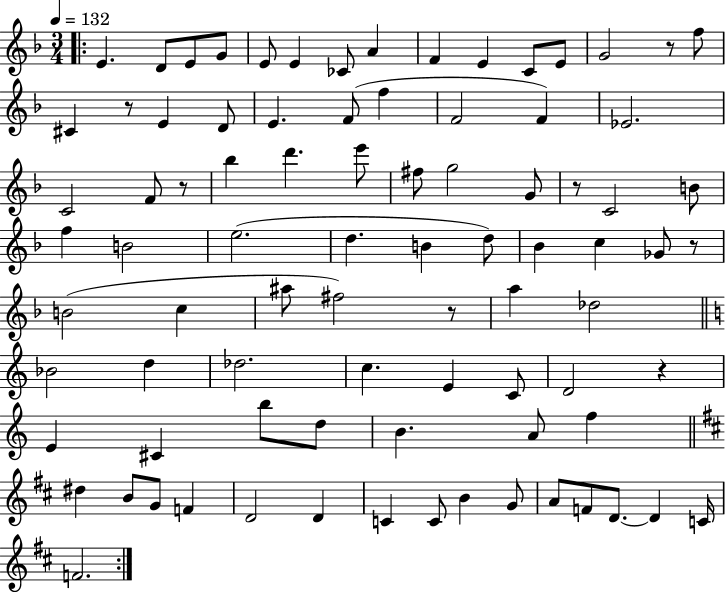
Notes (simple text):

E4/q. D4/e E4/e G4/e E4/e E4/q Cb4/e A4/q F4/q E4/q C4/e E4/e G4/h R/e F5/e C#4/q R/e E4/q D4/e E4/q. F4/e F5/q F4/h F4/q Eb4/h. C4/h F4/e R/e Bb5/q D6/q. E6/e F#5/e G5/h G4/e R/e C4/h B4/e F5/q B4/h E5/h. D5/q. B4/q D5/e Bb4/q C5/q Gb4/e R/e B4/h C5/q A#5/e F#5/h R/e A5/q Db5/h Bb4/h D5/q Db5/h. C5/q. E4/q C4/e D4/h R/q E4/q C#4/q B5/e D5/e B4/q. A4/e F5/q D#5/q B4/e G4/e F4/q D4/h D4/q C4/q C4/e B4/q G4/e A4/e F4/e D4/e. D4/q C4/s F4/h.